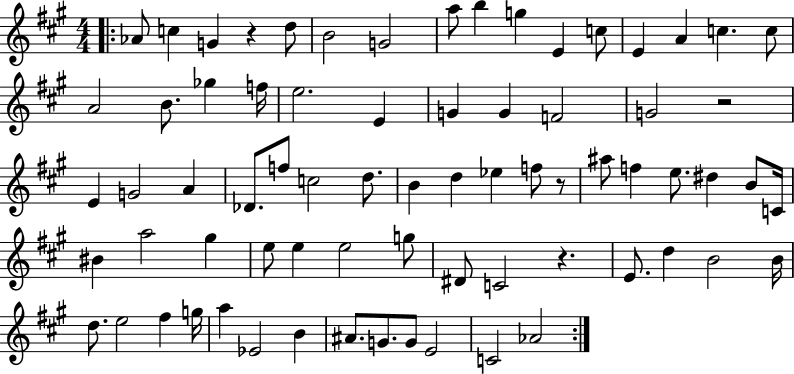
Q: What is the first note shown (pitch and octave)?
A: Ab4